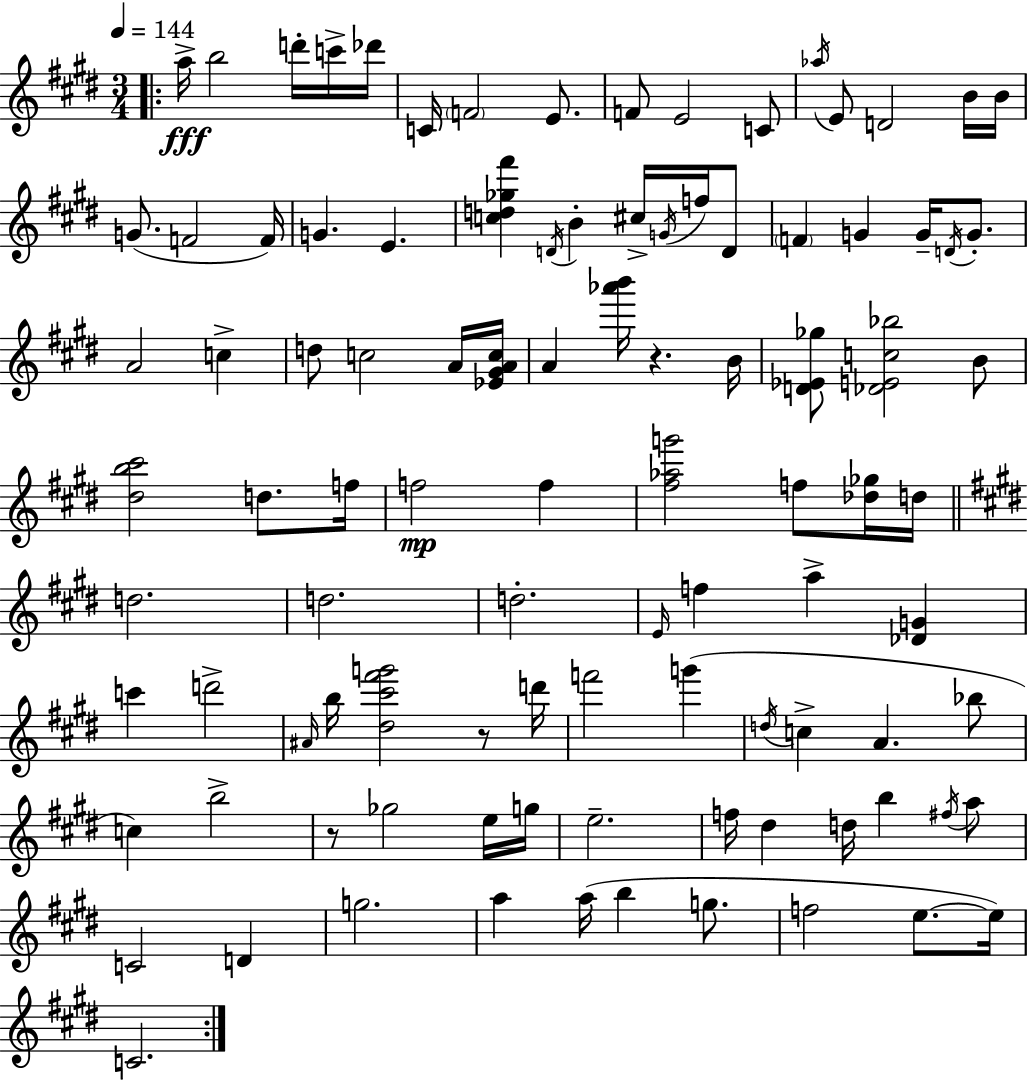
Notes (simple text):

A5/s B5/h D6/s C6/s Db6/s C4/s F4/h E4/e. F4/e E4/h C4/e {Ab5/s} E4/e D4/h B4/s B4/s G4/e. F4/h F4/s G4/q. E4/q. [C5,D5,Gb5,F#6]/q {D4/s} B4/q C#5/s {G4/s} F5/s D4/e F4/q G4/q G4/s {D4/s} G4/e. A4/h C5/q D5/e C5/h A4/s [Eb4,G#4,A4,C5]/s A4/q [Ab6,B6]/s R/q. B4/s [D4,Eb4,Gb5]/e [Db4,E4,C5,Bb5]/h B4/e [D#5,B5,C#6]/h D5/e. F5/s F5/h F5/q [F#5,Ab5,G6]/h F5/e [Db5,Gb5]/s D5/s D5/h. D5/h. D5/h. {E4/s} F5/q A5/q [Db4,G4]/q C6/q D6/h {A#4/s} B5/s [D#5,C#6,F#6,G6]/h R/e D6/s F6/h G6/q {D5/s} C5/q A4/q. Bb5/e C5/q B5/h R/e Gb5/h E5/s G5/s E5/h. F5/s D#5/q D5/s B5/q {F#5/s} A5/e C4/h D4/q G5/h. A5/q A5/s B5/q G5/e. F5/h E5/e. E5/s C4/h.